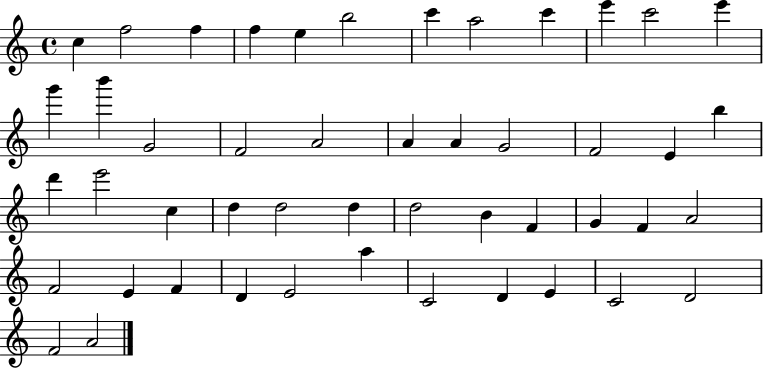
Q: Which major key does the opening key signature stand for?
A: C major